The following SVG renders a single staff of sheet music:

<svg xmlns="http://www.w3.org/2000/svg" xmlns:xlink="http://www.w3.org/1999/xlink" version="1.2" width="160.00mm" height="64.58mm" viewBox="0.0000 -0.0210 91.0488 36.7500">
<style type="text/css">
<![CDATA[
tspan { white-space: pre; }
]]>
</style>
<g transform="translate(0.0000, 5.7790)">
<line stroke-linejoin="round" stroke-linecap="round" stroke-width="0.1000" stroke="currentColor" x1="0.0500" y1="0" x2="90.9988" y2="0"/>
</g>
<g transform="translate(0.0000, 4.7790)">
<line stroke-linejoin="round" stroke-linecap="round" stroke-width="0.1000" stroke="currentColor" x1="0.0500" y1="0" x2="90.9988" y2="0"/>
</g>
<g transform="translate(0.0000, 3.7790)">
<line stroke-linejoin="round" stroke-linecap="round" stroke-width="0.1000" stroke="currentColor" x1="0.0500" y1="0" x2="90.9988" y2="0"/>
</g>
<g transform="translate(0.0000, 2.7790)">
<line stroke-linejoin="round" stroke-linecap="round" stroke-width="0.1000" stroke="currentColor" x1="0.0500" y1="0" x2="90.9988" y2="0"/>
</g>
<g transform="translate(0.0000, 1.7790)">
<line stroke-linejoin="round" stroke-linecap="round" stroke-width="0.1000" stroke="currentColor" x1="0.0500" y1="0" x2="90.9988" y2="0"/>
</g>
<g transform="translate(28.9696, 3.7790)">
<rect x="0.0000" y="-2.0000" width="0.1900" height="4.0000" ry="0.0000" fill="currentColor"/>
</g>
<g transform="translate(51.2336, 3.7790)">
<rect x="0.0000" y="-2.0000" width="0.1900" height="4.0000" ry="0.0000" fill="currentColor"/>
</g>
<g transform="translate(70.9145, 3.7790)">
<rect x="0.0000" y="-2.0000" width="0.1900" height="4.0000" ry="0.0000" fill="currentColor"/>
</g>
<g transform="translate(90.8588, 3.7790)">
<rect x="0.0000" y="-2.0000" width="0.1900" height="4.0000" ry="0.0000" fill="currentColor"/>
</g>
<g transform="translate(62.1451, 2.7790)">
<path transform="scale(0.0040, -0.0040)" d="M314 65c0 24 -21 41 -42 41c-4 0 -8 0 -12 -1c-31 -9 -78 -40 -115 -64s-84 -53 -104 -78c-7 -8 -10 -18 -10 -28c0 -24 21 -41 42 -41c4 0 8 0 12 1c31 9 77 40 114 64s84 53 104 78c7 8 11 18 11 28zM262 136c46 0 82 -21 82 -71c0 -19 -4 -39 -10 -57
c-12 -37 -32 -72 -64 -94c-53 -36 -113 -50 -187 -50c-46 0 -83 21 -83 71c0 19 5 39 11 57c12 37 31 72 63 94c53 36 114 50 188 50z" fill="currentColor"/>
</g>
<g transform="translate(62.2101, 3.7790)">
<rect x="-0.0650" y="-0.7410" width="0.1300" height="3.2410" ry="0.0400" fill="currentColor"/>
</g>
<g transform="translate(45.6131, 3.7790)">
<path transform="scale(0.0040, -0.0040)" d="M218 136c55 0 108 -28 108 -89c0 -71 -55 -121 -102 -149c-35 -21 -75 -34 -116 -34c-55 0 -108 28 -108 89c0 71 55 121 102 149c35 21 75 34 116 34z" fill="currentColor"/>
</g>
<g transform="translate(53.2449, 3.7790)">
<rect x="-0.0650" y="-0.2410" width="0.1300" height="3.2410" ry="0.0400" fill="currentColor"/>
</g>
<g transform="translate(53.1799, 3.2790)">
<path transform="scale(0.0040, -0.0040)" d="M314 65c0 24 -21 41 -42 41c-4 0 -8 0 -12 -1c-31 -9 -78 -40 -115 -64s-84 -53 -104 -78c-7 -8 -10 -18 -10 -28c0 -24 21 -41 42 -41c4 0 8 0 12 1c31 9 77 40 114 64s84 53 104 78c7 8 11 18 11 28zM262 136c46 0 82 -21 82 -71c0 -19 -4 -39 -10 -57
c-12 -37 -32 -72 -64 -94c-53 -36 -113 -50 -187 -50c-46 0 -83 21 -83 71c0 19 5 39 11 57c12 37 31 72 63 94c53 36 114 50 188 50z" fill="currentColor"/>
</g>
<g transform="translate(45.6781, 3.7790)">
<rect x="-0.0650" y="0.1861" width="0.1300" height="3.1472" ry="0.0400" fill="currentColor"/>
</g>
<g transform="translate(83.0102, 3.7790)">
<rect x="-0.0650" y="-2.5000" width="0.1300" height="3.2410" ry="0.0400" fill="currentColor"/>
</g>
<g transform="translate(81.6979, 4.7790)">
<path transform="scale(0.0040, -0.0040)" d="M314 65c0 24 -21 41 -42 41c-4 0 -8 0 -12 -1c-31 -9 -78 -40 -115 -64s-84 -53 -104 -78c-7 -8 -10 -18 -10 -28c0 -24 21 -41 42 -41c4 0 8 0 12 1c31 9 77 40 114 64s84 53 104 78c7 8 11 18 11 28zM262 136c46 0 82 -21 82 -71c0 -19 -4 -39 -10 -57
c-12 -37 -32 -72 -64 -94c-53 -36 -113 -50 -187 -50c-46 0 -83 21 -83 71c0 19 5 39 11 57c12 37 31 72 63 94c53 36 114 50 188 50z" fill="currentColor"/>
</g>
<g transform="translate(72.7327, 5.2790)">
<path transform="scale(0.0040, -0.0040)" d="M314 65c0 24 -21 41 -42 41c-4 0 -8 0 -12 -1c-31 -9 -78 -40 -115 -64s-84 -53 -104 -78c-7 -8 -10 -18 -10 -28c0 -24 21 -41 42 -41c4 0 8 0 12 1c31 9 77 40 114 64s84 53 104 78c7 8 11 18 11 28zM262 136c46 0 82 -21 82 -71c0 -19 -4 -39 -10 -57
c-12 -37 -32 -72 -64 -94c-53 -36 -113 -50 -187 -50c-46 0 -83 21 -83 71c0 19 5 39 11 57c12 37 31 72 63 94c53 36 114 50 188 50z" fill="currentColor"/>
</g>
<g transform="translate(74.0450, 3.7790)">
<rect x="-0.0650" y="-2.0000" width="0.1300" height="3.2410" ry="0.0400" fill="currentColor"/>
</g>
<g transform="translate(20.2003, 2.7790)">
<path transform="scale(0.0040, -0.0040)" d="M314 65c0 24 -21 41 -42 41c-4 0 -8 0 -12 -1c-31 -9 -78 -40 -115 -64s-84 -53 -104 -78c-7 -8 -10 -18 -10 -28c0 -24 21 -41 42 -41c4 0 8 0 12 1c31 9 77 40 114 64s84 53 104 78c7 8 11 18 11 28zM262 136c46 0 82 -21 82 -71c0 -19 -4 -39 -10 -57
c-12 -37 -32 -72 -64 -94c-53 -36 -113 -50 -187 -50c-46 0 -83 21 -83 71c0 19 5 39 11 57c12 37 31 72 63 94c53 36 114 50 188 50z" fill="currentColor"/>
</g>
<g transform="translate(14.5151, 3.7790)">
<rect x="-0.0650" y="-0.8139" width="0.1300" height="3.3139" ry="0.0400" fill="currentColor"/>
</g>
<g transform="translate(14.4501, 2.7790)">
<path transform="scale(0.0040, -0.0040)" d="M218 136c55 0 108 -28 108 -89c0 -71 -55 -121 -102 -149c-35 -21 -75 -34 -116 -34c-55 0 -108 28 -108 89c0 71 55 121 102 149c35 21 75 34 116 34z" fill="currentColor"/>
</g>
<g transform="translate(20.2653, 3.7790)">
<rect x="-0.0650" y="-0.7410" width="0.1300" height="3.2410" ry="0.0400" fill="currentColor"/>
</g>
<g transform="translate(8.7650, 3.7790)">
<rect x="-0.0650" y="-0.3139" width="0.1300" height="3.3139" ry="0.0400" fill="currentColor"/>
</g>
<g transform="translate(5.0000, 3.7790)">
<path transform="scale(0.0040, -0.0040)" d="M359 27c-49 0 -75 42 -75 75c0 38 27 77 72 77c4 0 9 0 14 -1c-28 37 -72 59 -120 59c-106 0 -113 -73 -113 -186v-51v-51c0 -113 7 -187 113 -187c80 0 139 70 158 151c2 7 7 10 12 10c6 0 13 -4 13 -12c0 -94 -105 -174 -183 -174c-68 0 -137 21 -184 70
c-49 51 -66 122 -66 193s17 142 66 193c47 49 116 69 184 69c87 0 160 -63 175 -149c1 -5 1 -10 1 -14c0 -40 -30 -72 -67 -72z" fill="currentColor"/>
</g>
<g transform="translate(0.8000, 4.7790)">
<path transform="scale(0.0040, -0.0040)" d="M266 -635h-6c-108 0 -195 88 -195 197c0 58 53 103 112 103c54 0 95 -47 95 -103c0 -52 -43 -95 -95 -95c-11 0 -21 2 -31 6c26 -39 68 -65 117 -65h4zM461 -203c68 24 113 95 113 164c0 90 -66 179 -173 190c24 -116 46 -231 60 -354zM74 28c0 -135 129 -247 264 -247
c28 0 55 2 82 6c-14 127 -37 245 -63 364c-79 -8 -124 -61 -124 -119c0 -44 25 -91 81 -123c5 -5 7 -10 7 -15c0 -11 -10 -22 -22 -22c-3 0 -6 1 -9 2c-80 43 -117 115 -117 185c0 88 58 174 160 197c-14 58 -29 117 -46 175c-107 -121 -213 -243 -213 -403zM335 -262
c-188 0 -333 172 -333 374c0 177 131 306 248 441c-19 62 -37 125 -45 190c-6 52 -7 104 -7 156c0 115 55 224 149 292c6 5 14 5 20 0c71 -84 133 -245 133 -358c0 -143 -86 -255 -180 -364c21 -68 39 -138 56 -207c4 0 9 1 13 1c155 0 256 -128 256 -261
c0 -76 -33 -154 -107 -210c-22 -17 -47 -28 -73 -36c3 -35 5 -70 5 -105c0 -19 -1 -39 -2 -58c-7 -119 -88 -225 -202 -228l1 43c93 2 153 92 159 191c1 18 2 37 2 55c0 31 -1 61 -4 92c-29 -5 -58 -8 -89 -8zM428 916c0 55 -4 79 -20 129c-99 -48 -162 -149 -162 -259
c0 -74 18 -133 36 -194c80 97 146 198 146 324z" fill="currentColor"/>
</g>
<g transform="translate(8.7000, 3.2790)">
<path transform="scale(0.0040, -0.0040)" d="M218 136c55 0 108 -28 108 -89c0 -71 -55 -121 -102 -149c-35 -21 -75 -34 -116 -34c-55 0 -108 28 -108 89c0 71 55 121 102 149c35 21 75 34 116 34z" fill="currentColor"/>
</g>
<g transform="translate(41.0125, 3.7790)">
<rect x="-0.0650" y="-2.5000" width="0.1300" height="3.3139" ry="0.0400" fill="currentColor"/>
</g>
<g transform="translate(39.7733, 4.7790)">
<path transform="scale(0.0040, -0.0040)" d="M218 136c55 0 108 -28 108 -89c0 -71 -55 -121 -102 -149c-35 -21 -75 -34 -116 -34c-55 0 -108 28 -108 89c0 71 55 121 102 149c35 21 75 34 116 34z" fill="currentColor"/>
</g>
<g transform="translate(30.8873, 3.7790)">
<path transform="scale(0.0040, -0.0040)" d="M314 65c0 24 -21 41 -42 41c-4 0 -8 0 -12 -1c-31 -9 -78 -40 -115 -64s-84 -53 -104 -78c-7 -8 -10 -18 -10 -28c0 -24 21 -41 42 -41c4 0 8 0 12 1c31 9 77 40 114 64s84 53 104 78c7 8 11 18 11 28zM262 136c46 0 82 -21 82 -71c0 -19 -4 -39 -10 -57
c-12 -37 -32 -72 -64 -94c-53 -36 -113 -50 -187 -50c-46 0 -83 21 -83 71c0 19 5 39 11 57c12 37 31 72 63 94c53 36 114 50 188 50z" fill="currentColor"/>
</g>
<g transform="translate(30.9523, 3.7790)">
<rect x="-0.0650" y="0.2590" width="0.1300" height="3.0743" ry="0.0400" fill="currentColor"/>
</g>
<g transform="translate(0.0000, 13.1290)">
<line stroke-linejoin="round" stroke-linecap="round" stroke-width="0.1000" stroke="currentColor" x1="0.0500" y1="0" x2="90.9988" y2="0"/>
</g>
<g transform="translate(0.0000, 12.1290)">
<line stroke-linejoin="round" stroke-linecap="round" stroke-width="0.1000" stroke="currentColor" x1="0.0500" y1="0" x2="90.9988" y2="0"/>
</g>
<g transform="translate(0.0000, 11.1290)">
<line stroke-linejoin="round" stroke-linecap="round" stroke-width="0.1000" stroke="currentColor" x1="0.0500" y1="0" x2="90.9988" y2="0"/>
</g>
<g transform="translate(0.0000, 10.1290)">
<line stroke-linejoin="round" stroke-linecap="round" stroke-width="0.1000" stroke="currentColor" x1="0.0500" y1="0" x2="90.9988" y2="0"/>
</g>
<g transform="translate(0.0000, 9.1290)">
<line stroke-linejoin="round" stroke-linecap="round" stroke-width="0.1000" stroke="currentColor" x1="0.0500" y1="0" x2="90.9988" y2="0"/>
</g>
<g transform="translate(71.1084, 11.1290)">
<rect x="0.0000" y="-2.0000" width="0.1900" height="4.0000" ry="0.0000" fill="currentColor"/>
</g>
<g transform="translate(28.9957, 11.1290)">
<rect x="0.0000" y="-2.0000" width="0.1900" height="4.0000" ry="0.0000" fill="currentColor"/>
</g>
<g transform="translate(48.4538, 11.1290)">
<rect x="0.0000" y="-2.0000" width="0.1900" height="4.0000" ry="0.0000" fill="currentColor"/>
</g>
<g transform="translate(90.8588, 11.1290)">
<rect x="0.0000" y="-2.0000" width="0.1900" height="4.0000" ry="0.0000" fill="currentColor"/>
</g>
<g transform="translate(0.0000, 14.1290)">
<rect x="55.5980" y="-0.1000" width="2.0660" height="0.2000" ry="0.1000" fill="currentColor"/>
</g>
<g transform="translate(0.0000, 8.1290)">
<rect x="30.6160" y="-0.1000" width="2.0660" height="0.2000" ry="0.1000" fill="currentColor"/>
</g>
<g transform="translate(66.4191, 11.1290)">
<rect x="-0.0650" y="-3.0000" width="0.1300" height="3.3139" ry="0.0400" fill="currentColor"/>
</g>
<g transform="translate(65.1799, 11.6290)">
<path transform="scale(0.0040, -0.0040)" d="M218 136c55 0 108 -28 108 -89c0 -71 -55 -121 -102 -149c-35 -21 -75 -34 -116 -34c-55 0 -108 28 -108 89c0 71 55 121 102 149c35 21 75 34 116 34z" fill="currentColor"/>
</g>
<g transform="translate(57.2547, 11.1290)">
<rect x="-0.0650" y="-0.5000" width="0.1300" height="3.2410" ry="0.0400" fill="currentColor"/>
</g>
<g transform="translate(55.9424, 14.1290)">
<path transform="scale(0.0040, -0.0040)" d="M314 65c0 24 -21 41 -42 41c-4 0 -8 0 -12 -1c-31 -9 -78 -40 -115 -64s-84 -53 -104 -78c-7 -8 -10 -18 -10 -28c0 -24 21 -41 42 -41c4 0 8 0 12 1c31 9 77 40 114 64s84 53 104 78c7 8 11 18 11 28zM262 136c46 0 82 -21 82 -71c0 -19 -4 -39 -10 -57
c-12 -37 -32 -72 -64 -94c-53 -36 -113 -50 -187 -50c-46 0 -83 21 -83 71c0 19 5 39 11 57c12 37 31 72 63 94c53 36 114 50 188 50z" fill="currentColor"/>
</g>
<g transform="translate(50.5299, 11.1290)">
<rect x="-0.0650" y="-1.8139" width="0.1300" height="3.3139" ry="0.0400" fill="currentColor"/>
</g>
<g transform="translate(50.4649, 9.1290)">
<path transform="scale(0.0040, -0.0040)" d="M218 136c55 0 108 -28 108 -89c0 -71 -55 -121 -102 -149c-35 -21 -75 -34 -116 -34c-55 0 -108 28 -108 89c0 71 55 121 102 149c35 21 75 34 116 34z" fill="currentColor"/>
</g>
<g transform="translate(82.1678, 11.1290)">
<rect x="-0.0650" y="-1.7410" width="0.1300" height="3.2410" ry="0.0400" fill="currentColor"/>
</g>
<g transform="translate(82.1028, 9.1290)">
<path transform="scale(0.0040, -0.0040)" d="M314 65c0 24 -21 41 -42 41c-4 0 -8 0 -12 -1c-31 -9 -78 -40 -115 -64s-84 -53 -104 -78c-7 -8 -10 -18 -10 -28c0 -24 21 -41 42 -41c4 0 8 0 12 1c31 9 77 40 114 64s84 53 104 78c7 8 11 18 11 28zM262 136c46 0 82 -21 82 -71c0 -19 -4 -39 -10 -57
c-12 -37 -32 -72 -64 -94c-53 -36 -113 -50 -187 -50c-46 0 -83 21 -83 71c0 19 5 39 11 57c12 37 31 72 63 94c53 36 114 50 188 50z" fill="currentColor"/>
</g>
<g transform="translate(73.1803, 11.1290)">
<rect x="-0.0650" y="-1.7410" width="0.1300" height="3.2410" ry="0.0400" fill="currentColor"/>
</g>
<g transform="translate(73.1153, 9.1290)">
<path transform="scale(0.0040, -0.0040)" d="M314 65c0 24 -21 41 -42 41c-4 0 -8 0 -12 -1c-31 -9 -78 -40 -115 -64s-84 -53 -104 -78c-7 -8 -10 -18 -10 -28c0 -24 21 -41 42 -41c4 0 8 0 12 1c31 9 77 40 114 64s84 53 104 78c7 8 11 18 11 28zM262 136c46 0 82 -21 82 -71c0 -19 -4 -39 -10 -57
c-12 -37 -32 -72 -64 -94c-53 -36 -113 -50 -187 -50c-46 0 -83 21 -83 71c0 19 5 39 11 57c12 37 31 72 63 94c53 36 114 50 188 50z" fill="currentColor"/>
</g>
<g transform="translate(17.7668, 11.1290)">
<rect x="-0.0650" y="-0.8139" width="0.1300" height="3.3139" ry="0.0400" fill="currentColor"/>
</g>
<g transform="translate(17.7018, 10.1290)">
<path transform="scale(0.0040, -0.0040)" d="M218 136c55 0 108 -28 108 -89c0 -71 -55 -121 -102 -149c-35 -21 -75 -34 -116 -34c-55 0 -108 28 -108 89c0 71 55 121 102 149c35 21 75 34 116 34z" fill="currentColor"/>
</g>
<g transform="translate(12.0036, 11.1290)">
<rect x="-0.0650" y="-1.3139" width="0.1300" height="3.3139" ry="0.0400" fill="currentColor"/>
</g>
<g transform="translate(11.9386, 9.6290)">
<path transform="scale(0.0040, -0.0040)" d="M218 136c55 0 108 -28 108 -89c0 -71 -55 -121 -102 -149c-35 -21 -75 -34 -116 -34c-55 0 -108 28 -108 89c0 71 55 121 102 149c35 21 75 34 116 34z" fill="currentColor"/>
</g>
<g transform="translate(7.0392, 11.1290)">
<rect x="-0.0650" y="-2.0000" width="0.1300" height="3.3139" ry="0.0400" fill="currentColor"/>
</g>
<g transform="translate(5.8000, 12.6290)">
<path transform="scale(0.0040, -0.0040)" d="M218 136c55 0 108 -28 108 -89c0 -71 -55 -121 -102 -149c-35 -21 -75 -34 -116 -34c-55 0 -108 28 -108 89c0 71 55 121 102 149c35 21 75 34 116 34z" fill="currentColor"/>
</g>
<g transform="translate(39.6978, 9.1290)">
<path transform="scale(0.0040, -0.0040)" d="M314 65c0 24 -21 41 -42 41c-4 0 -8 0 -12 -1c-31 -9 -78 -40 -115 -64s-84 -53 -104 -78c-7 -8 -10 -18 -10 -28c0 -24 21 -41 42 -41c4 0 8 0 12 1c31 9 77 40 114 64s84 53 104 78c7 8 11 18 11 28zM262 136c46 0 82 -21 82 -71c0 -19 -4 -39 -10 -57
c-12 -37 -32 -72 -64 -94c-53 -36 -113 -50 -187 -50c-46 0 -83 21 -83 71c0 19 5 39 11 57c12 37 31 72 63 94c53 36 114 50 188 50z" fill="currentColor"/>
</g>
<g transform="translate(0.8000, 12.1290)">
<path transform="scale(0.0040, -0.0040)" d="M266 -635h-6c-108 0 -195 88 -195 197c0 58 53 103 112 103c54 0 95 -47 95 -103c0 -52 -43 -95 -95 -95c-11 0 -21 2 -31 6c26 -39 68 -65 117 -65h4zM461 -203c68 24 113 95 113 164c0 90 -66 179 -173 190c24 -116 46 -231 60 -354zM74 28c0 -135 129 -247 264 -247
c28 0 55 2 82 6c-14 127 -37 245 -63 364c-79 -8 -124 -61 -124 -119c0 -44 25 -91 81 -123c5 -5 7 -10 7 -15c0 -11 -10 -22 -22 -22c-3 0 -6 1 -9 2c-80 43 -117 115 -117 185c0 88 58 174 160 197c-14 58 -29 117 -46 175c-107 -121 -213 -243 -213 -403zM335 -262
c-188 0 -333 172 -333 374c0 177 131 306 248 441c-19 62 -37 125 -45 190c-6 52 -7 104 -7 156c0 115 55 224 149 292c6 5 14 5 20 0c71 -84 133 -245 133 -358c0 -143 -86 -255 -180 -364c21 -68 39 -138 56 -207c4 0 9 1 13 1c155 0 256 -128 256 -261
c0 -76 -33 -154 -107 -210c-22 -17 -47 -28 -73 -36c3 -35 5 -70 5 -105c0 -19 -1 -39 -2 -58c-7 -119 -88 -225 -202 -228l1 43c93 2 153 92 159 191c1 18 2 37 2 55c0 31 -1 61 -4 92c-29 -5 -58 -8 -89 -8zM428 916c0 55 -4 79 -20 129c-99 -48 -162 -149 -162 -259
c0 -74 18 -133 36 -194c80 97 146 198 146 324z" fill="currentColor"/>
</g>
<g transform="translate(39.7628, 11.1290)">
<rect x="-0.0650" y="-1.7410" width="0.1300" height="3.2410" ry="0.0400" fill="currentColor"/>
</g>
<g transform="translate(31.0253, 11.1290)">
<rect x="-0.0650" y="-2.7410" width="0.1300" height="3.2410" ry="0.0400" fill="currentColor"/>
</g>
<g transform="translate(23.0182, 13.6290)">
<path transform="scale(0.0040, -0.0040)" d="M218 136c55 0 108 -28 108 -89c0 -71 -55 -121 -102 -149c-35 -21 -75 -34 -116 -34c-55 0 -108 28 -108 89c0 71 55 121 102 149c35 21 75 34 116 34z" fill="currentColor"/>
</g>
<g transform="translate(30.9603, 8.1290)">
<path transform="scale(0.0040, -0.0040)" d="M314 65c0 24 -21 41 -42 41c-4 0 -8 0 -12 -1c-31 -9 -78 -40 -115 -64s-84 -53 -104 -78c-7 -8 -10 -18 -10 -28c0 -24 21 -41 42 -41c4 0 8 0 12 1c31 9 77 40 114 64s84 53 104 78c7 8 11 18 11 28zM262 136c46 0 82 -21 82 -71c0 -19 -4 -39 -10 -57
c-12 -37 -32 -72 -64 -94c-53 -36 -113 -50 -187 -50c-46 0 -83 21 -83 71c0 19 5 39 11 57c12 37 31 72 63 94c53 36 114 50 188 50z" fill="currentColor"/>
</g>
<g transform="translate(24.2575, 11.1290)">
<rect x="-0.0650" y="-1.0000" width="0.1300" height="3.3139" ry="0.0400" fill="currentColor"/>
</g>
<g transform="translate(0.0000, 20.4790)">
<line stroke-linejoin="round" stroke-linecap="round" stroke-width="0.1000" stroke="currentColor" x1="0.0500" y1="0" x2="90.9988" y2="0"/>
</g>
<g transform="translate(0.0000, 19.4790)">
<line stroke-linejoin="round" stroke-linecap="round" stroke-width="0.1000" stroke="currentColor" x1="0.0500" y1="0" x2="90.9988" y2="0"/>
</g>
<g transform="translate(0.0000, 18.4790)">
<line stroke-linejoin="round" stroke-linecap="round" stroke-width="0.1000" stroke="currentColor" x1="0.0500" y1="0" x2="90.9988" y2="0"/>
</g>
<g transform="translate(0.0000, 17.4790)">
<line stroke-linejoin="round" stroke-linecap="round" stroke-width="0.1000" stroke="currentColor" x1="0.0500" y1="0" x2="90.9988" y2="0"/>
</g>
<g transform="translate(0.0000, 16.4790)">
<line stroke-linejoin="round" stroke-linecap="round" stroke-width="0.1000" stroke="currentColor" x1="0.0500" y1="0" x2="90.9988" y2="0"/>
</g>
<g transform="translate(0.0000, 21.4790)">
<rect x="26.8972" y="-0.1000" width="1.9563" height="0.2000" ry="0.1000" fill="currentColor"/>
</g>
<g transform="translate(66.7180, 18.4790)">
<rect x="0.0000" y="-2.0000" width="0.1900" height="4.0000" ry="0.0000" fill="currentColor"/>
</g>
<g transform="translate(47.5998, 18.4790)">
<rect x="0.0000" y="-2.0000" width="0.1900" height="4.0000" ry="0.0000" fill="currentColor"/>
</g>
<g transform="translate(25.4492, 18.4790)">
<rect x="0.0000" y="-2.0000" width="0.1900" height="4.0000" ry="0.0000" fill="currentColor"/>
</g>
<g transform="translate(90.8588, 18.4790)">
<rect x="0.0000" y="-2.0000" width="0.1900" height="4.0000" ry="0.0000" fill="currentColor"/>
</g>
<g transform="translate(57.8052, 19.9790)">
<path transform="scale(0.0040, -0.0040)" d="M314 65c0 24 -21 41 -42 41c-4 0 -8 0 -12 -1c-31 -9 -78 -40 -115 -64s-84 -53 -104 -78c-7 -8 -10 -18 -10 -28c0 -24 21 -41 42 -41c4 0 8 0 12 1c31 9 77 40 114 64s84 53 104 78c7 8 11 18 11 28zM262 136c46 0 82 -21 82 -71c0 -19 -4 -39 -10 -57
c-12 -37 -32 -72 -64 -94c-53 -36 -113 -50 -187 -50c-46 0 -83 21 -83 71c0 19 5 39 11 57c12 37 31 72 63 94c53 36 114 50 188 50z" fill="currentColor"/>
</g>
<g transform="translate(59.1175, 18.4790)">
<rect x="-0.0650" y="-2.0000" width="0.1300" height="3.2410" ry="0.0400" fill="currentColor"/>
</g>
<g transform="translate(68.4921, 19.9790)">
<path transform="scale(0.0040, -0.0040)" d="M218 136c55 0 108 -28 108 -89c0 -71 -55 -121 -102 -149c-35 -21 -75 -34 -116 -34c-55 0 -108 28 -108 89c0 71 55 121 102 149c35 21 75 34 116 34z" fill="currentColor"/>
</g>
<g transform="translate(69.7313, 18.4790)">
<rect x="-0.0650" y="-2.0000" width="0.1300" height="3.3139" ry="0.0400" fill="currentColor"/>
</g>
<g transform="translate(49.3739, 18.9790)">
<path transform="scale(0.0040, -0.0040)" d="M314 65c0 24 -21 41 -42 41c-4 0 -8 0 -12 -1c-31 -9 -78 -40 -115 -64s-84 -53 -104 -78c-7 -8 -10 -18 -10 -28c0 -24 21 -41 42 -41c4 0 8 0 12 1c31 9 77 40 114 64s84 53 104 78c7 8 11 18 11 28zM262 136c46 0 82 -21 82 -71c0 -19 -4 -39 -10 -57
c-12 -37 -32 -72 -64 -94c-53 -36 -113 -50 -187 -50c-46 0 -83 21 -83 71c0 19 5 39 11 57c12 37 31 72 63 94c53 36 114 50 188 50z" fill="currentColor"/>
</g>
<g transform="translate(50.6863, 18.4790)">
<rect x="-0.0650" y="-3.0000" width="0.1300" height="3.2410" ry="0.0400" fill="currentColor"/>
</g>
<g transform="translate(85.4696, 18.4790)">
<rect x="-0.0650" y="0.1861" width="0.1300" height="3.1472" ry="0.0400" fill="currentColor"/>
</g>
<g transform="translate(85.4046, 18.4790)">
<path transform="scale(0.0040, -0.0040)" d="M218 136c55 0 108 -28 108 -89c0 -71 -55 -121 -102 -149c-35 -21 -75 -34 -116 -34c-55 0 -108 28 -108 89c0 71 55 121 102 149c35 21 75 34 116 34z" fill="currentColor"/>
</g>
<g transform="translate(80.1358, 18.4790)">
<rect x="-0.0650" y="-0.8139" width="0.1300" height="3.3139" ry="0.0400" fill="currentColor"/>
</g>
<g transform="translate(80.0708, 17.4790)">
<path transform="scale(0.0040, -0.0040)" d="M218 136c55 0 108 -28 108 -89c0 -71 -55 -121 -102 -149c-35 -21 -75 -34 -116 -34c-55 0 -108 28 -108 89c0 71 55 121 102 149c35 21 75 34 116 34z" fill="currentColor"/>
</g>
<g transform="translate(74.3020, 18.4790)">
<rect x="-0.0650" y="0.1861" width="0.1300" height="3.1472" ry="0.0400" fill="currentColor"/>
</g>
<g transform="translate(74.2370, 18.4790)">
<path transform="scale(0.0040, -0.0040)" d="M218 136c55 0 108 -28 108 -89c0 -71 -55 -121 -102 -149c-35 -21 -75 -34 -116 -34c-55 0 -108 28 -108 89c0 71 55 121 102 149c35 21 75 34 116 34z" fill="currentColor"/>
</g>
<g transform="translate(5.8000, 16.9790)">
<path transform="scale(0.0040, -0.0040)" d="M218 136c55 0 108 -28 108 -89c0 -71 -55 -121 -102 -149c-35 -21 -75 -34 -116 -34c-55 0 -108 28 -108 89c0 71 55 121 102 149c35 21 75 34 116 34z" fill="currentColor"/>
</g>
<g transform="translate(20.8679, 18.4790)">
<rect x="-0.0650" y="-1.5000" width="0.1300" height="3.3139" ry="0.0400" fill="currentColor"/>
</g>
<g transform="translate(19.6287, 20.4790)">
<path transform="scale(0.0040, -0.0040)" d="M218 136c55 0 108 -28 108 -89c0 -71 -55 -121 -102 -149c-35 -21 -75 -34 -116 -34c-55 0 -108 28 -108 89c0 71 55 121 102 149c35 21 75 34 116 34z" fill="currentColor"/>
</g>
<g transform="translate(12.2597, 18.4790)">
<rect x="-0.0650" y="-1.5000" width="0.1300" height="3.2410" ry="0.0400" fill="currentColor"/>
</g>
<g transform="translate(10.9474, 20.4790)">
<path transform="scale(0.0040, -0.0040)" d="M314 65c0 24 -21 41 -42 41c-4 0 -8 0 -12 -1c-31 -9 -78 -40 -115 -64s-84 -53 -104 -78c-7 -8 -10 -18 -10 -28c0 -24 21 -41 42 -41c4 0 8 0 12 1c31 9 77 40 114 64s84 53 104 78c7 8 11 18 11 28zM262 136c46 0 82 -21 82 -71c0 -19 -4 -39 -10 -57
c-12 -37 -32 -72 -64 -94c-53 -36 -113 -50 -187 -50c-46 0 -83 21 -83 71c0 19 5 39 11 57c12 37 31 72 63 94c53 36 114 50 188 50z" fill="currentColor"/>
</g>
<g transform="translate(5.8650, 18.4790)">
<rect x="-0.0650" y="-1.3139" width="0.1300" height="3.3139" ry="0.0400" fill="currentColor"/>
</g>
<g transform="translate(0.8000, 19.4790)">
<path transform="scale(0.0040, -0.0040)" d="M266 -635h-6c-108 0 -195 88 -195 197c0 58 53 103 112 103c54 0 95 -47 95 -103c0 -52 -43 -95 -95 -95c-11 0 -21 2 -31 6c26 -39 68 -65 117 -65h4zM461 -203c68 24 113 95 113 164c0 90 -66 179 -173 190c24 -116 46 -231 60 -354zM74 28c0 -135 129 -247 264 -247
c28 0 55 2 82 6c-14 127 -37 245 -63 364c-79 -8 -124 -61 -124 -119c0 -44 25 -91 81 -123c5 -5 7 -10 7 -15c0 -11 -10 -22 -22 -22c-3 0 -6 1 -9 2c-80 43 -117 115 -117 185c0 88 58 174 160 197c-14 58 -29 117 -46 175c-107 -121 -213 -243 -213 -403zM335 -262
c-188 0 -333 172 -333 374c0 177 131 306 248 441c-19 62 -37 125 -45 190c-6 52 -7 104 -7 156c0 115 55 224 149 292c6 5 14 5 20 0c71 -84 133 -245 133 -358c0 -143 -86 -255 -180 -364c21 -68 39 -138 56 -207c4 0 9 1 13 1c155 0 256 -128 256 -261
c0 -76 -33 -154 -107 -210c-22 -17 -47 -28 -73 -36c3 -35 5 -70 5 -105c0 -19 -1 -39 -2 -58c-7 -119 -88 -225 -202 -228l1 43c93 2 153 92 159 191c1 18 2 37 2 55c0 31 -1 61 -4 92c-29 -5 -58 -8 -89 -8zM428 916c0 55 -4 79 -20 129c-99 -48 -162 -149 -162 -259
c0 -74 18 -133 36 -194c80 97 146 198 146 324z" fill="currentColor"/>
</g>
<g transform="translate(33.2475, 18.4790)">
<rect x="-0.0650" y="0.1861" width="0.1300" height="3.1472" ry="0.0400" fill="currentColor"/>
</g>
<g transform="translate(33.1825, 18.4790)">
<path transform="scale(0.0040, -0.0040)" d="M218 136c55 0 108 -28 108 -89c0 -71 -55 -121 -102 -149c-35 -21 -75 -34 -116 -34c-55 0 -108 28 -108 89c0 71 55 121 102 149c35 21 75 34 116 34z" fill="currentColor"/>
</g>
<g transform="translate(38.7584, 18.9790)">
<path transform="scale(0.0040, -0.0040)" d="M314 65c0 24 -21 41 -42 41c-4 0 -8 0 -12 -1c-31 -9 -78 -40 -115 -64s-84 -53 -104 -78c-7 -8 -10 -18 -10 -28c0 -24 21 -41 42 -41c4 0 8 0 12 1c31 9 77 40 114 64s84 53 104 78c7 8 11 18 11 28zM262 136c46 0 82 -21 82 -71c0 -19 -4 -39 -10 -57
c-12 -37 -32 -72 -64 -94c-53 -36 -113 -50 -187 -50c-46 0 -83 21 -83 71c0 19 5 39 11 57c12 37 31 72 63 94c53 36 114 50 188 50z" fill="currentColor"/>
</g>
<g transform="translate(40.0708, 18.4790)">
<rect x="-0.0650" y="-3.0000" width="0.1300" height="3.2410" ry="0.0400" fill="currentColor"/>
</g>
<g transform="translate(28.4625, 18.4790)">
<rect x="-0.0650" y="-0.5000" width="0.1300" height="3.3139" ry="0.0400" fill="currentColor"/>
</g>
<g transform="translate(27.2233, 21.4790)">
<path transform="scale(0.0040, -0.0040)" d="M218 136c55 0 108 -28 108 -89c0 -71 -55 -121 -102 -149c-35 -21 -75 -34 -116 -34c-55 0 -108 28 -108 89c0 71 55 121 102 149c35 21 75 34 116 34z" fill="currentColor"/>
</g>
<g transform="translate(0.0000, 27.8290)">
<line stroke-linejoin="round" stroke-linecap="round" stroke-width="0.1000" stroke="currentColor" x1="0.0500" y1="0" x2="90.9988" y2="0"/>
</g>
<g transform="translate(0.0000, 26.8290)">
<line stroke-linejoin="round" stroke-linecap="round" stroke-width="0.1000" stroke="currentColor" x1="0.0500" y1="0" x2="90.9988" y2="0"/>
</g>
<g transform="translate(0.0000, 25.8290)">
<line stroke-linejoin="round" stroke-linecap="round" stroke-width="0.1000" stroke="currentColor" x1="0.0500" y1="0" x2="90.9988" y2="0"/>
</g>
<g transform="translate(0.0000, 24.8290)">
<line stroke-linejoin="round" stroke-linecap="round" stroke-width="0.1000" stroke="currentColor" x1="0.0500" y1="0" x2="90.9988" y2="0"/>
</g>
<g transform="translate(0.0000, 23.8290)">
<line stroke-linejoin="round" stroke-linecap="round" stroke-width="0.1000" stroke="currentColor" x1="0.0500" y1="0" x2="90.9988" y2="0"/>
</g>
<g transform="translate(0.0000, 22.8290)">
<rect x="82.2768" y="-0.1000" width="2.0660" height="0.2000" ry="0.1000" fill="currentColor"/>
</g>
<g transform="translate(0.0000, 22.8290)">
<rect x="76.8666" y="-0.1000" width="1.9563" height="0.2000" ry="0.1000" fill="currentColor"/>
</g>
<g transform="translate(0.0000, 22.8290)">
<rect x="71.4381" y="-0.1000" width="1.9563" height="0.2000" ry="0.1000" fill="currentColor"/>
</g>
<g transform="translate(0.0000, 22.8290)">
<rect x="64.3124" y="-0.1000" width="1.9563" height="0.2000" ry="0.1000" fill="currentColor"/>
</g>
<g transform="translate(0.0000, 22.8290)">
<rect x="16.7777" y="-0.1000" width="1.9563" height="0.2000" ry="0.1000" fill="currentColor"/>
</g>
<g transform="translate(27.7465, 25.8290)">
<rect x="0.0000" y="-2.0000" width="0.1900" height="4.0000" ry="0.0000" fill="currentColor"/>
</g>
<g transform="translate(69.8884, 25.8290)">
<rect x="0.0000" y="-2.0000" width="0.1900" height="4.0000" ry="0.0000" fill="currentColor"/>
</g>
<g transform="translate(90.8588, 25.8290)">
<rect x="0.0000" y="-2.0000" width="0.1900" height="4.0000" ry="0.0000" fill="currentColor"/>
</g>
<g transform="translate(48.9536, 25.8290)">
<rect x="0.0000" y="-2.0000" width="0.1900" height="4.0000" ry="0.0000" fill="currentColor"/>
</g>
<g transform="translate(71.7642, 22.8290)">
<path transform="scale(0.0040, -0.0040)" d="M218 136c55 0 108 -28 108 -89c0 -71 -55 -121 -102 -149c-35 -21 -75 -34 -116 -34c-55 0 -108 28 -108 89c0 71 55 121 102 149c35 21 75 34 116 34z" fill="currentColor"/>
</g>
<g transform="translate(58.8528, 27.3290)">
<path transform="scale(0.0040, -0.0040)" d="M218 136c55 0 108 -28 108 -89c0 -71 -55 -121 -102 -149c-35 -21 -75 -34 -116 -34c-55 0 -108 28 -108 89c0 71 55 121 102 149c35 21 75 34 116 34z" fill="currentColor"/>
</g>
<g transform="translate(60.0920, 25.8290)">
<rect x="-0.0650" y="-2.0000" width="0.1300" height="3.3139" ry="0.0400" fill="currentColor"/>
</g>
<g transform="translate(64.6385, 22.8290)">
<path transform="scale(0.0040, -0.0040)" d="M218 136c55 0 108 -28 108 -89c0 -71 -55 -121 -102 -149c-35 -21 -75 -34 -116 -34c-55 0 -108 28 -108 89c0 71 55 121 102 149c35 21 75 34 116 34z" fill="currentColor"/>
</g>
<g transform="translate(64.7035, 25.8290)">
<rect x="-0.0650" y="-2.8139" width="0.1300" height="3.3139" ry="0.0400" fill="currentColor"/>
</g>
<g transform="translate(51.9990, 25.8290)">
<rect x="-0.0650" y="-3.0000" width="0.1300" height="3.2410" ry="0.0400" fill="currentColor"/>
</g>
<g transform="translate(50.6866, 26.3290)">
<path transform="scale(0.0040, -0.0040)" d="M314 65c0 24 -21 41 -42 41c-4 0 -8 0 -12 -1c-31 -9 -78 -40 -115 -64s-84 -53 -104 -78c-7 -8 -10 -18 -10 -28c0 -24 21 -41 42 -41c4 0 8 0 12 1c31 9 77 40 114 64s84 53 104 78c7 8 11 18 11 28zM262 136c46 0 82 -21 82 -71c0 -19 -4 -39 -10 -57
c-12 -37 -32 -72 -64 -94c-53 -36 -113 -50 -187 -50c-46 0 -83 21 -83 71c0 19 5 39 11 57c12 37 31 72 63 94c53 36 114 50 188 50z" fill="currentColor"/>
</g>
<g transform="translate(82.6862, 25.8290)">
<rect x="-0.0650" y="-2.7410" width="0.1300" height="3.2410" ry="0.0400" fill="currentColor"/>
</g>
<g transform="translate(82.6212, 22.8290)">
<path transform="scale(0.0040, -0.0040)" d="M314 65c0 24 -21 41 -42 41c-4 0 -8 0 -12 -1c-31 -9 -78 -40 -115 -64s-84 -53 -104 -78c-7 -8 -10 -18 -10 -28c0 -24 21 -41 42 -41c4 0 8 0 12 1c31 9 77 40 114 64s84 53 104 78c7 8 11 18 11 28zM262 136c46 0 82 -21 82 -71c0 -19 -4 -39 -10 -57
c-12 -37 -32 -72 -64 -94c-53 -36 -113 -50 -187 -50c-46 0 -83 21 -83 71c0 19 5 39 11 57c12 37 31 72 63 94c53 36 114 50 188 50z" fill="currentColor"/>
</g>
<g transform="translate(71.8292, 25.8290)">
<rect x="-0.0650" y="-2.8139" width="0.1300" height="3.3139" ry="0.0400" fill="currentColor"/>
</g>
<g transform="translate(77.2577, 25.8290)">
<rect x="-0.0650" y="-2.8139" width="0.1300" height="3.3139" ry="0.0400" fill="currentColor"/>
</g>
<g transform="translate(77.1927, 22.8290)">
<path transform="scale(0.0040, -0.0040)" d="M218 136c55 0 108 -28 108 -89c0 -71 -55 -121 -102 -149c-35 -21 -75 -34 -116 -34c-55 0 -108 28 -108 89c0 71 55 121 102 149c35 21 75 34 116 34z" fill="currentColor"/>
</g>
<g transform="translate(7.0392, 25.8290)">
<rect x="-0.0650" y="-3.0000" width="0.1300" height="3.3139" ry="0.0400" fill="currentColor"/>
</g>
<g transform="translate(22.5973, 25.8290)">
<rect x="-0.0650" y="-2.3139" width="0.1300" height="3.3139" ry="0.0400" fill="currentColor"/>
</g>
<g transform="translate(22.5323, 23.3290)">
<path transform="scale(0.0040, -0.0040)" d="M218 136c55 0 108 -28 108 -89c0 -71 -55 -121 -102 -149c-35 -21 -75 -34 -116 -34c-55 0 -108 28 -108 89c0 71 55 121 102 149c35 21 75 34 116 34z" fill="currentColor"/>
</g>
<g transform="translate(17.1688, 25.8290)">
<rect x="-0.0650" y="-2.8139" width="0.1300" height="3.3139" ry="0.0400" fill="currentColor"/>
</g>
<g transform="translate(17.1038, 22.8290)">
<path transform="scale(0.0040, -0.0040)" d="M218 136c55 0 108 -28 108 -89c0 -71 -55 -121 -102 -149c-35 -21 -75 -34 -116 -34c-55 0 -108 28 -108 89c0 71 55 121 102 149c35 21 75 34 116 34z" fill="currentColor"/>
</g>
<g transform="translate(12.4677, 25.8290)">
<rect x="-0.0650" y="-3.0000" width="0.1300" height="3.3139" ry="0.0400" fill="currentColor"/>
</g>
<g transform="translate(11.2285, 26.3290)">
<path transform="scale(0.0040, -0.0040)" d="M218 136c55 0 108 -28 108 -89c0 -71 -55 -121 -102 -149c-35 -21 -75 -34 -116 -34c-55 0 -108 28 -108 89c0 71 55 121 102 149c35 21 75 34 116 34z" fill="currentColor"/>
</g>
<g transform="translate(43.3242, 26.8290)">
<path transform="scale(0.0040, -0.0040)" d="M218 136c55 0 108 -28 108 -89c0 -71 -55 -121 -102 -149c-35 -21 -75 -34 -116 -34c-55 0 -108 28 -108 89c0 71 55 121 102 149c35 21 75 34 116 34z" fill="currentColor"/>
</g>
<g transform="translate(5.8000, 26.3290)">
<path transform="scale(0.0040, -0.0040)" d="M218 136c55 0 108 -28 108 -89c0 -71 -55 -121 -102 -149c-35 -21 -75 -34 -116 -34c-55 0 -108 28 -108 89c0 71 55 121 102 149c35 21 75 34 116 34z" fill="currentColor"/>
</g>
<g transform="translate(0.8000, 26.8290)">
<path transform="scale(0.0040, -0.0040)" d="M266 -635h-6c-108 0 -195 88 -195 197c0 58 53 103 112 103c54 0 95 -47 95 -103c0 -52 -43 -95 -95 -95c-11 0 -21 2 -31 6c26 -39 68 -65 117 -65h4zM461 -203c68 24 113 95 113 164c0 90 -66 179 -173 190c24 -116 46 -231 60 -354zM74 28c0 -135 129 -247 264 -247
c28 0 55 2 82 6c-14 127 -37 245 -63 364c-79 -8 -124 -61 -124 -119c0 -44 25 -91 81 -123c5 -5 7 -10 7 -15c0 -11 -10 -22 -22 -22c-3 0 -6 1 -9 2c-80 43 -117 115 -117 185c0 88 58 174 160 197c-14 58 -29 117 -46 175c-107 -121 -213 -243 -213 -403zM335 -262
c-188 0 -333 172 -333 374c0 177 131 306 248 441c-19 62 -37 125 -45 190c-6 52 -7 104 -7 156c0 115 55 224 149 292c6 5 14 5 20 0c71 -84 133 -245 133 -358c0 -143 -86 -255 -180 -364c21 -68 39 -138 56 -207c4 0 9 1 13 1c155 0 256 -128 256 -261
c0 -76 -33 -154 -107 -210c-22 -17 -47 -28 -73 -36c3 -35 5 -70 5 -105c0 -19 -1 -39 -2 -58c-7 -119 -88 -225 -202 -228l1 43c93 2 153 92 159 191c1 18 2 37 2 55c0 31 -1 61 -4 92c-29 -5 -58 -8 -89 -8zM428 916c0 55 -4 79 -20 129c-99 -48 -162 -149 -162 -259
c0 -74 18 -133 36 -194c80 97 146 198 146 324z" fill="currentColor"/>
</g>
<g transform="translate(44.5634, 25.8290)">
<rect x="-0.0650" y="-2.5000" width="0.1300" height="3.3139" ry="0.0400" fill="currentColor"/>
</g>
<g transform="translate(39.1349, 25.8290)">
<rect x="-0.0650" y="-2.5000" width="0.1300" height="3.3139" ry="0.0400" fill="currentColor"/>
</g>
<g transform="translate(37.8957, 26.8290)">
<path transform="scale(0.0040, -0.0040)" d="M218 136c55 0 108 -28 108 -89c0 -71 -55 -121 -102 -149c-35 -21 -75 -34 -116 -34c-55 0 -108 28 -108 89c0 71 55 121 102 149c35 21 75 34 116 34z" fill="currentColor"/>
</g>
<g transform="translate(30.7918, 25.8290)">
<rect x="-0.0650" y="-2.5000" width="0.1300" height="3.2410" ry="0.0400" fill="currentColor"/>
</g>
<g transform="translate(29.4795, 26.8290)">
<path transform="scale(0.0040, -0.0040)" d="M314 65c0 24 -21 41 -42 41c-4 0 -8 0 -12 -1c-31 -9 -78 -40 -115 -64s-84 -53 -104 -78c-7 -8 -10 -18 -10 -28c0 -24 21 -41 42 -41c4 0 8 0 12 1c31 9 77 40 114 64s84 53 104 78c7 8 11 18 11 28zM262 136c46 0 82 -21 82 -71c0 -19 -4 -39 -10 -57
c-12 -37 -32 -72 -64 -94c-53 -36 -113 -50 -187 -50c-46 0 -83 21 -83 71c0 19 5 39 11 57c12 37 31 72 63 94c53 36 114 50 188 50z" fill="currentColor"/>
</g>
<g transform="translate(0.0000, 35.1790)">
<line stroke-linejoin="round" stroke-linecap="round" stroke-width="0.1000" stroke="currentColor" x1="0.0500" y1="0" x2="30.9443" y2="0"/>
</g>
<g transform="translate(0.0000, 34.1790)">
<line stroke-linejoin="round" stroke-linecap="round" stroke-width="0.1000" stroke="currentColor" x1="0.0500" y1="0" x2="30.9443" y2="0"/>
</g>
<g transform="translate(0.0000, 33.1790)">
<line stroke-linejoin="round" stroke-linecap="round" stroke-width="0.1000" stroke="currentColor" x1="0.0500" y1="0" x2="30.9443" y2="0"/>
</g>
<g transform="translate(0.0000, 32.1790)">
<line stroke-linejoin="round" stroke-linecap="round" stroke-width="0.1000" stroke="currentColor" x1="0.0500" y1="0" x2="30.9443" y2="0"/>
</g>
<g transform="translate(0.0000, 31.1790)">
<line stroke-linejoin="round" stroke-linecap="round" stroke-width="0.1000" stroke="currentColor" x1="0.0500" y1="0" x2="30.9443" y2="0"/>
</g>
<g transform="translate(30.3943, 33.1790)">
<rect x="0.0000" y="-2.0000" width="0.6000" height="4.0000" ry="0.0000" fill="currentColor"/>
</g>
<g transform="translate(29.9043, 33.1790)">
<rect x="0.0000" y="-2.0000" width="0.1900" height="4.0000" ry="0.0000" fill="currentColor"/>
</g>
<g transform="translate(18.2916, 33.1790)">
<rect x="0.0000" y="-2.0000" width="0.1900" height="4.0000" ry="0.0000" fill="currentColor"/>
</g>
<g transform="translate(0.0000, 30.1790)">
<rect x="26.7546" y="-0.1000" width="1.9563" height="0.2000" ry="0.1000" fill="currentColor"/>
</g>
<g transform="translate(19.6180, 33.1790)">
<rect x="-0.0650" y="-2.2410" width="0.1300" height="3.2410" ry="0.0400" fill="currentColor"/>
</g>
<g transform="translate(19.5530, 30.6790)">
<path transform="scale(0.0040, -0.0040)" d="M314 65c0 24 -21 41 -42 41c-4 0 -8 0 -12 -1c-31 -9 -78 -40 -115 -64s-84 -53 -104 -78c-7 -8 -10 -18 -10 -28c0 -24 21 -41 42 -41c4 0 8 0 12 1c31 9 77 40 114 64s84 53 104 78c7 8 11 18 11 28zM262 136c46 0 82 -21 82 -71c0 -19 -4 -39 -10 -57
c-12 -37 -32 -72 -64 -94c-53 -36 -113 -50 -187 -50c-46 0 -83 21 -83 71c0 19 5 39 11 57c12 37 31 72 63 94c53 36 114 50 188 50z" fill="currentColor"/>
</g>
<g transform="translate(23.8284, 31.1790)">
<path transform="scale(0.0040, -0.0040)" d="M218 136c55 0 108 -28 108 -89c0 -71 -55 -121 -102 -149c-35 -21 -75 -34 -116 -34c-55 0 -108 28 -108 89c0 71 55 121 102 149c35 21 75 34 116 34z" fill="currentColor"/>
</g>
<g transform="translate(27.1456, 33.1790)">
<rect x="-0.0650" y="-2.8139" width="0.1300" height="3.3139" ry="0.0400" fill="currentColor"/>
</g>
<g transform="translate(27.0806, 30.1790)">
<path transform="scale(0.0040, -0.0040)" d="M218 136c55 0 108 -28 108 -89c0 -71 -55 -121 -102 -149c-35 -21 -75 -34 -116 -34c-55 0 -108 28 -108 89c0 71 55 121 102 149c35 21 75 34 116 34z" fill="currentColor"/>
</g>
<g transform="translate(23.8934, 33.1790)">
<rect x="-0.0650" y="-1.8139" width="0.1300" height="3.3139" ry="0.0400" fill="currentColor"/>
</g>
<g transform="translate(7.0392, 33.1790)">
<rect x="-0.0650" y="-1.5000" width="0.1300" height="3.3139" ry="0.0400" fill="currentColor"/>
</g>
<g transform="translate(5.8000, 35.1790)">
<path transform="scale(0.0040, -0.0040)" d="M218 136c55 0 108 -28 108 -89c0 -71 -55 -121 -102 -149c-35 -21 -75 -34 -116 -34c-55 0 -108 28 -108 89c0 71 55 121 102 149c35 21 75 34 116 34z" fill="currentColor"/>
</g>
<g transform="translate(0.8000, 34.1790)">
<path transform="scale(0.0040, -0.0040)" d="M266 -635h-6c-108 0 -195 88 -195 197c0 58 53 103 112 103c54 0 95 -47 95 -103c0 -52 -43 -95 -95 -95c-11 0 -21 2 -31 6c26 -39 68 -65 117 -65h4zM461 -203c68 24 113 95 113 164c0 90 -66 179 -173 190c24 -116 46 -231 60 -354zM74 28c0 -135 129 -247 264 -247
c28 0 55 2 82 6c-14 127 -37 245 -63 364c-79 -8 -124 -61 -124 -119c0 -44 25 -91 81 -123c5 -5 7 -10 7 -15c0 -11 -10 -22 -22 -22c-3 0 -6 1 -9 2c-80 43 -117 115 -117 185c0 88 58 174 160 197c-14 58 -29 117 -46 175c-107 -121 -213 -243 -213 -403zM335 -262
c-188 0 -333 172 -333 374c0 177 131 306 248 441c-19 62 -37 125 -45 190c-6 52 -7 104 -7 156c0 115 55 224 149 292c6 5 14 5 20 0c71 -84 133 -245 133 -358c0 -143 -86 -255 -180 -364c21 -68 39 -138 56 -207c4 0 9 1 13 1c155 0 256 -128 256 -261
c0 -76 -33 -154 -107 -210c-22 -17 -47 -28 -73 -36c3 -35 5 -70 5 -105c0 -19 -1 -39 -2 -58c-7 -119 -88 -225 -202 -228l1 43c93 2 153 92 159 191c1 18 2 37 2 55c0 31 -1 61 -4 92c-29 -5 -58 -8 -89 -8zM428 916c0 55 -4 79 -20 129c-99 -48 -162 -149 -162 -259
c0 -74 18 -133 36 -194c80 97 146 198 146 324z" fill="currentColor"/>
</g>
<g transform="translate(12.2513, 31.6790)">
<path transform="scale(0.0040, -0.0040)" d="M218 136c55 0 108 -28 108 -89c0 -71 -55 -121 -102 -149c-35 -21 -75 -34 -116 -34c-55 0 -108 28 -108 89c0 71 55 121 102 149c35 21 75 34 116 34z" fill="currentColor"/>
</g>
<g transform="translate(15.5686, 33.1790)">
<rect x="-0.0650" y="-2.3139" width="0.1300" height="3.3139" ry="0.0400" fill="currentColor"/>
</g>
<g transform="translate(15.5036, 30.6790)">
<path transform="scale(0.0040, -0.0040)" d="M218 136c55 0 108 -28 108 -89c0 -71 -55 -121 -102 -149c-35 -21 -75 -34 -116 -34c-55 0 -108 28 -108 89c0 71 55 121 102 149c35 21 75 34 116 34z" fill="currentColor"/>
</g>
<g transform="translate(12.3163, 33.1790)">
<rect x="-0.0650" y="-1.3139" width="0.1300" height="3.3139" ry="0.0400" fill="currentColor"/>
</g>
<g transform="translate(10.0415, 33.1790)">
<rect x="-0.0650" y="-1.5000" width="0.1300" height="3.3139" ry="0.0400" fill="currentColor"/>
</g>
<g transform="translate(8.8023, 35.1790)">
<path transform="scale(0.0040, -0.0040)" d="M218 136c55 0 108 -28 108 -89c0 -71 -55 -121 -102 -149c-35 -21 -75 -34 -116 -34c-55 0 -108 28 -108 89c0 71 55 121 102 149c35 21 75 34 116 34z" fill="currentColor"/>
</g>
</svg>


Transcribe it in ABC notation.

X:1
T:
M:C
L:1/8
K:C
c2 d2 d4 | B4 G2 B2 | c4 d4 | F4 G4 |
F2 e2 d2 D2 | a4 f4 | f2 C4 A2 | f4 f4 |
e2 E4 E2 | C2 B2 A4 | A4 F4 | F2 B2 d2 B2 |
A2 A2 a2 g2 | G4 G2 G2 | A4 F2 a2 | a2 a2 a4 |
E2 E2 e2 g2 | g4 f2 a2 |]